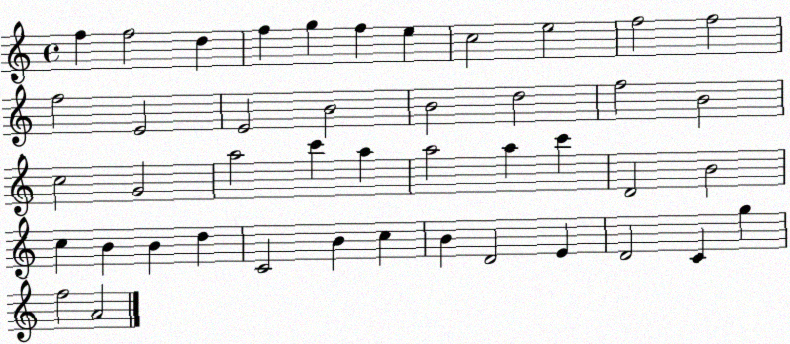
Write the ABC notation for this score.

X:1
T:
M:C
L:1/8
K:C
f2 f4 d2 | f2 g2 f2 e2 | c4 e4 | f4 f4 |
f4 E4 | E4 B4 | B4 d4 | f4 B4 |
c4 G4 | a4 c'2 a2 | a4 a2 c'2 | D4 B4 |
c2 B2 B2 d2 | C4 B2 c2 | B2 D4 E2 | D4 C2 g2 |
f4 A4 |]